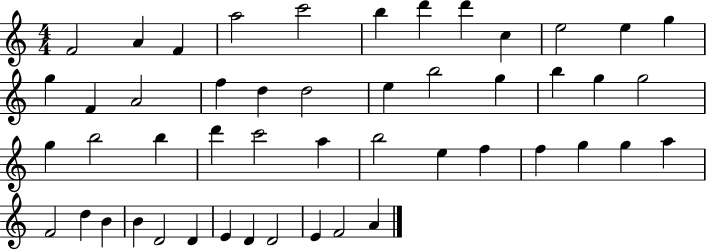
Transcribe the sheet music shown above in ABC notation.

X:1
T:
M:4/4
L:1/8
K:C
F4 A2 F2 | a4 c'4 | b2 d'2 d'2 c2 | e4 e2 g2 |
g2 F2 A4 | f2 d2 d4 | e2 b4 g2 | b2 g2 g4 |
g2 b4 b2 | d'2 c'4 a2 | b4 e2 f2 | f2 g2 g2 a2 |
F4 d2 B2 | B2 D4 D2 | E2 D2 D4 | E2 F4 A2 |]